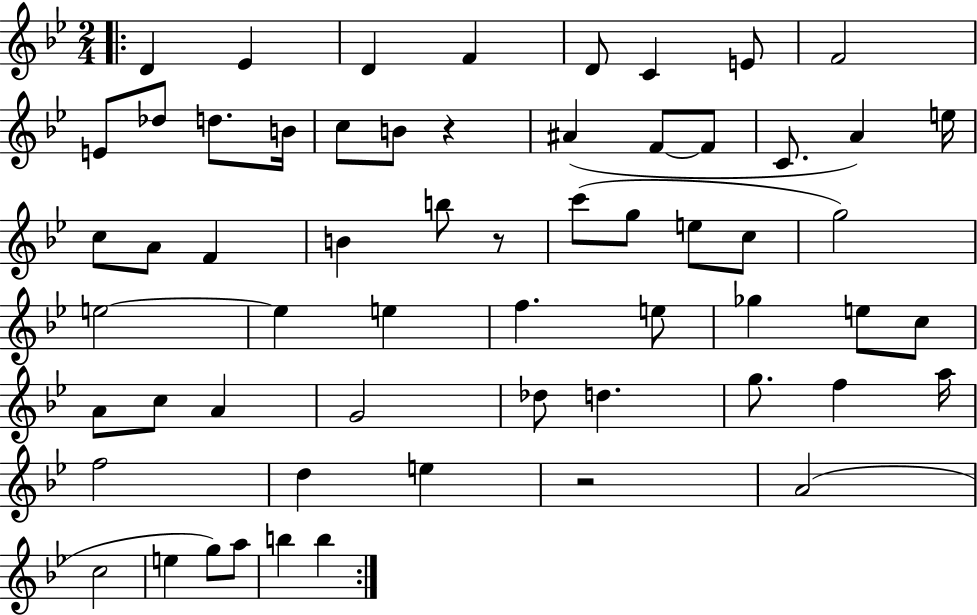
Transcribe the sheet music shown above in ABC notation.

X:1
T:
M:2/4
L:1/8
K:Bb
|: D2 E2 | D2 F2 | D C2 =E | F4 |
=E _d =d3/2 =B/2 | c =B z2 | (^A2 F- F | C3/2 A2) =e/2 |
c A F2 | =B2 =b z | (c' g =e c | g4) |
=e4- | =e2 =e2 | f3 =e | _g2 =e c |
A c A2 | G4 | _d =d3 | g3/2 f2 a/2 |
f4 | d2 =e2 | z4 | (A4 |
c4 | =e2 g) a | =b2 =b2 :|